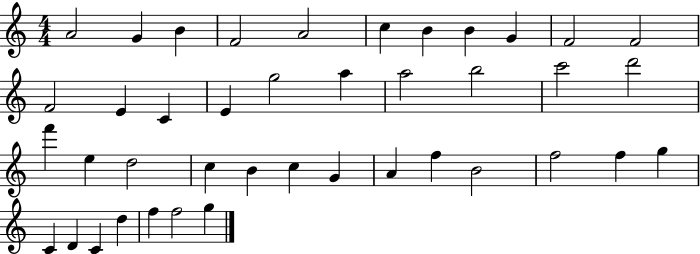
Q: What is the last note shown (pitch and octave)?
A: G5